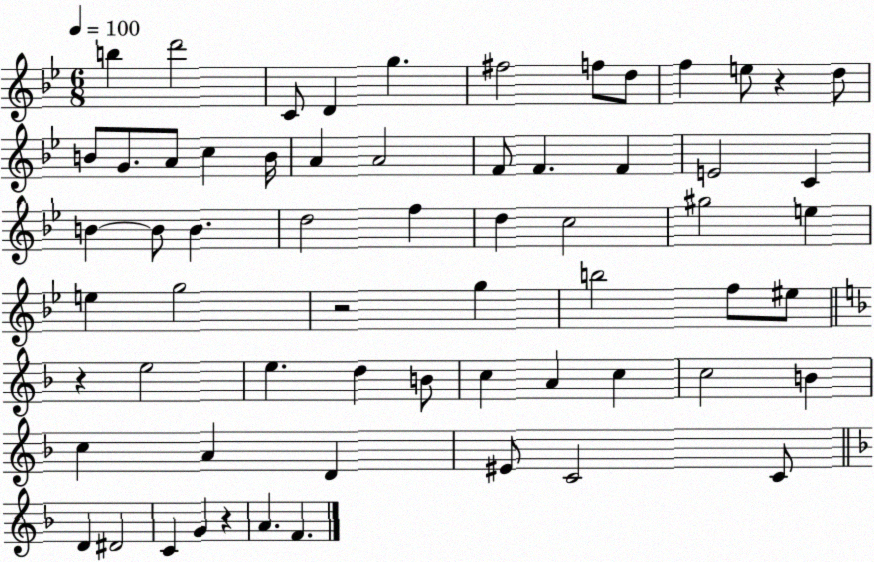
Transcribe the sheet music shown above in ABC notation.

X:1
T:
M:6/8
L:1/8
Q:1/4=100
K:Bb
=b2 d'4 | C D2 g3 | ^f4 =f d | f2 =e z2 d |
=B G3/2 A c2 =B/2 | A2 A4 | F F3 F2 | =E4 C2 |
=B2- =B =B3 | d4 f2 | d2 c4 | ^g4 =e2 |
=e2 g4 | z4 g2 | =b4 f ^e ||
K:F
z2 e4 | e3 d2 =B | c2 A2 c2 | c4 =B2 |
c2 A2 D2 | ^E C4 C ||
K:F
D2 ^D4 | C2 G2 z2 | A3 F3 |]